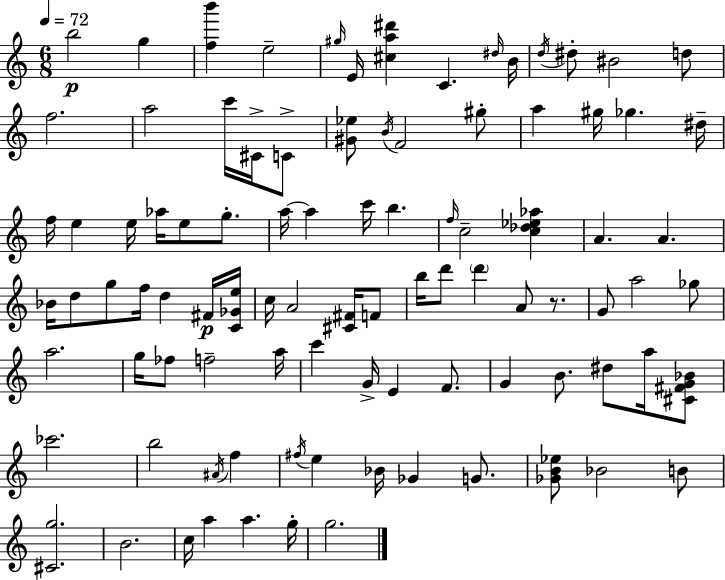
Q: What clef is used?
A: treble